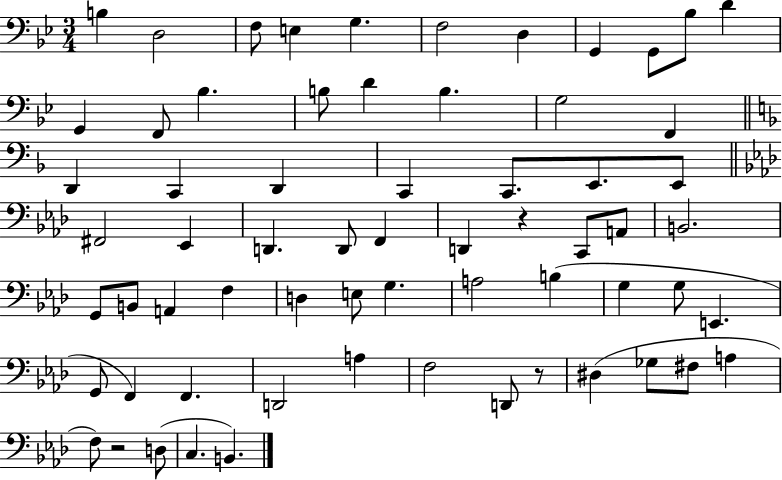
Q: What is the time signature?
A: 3/4